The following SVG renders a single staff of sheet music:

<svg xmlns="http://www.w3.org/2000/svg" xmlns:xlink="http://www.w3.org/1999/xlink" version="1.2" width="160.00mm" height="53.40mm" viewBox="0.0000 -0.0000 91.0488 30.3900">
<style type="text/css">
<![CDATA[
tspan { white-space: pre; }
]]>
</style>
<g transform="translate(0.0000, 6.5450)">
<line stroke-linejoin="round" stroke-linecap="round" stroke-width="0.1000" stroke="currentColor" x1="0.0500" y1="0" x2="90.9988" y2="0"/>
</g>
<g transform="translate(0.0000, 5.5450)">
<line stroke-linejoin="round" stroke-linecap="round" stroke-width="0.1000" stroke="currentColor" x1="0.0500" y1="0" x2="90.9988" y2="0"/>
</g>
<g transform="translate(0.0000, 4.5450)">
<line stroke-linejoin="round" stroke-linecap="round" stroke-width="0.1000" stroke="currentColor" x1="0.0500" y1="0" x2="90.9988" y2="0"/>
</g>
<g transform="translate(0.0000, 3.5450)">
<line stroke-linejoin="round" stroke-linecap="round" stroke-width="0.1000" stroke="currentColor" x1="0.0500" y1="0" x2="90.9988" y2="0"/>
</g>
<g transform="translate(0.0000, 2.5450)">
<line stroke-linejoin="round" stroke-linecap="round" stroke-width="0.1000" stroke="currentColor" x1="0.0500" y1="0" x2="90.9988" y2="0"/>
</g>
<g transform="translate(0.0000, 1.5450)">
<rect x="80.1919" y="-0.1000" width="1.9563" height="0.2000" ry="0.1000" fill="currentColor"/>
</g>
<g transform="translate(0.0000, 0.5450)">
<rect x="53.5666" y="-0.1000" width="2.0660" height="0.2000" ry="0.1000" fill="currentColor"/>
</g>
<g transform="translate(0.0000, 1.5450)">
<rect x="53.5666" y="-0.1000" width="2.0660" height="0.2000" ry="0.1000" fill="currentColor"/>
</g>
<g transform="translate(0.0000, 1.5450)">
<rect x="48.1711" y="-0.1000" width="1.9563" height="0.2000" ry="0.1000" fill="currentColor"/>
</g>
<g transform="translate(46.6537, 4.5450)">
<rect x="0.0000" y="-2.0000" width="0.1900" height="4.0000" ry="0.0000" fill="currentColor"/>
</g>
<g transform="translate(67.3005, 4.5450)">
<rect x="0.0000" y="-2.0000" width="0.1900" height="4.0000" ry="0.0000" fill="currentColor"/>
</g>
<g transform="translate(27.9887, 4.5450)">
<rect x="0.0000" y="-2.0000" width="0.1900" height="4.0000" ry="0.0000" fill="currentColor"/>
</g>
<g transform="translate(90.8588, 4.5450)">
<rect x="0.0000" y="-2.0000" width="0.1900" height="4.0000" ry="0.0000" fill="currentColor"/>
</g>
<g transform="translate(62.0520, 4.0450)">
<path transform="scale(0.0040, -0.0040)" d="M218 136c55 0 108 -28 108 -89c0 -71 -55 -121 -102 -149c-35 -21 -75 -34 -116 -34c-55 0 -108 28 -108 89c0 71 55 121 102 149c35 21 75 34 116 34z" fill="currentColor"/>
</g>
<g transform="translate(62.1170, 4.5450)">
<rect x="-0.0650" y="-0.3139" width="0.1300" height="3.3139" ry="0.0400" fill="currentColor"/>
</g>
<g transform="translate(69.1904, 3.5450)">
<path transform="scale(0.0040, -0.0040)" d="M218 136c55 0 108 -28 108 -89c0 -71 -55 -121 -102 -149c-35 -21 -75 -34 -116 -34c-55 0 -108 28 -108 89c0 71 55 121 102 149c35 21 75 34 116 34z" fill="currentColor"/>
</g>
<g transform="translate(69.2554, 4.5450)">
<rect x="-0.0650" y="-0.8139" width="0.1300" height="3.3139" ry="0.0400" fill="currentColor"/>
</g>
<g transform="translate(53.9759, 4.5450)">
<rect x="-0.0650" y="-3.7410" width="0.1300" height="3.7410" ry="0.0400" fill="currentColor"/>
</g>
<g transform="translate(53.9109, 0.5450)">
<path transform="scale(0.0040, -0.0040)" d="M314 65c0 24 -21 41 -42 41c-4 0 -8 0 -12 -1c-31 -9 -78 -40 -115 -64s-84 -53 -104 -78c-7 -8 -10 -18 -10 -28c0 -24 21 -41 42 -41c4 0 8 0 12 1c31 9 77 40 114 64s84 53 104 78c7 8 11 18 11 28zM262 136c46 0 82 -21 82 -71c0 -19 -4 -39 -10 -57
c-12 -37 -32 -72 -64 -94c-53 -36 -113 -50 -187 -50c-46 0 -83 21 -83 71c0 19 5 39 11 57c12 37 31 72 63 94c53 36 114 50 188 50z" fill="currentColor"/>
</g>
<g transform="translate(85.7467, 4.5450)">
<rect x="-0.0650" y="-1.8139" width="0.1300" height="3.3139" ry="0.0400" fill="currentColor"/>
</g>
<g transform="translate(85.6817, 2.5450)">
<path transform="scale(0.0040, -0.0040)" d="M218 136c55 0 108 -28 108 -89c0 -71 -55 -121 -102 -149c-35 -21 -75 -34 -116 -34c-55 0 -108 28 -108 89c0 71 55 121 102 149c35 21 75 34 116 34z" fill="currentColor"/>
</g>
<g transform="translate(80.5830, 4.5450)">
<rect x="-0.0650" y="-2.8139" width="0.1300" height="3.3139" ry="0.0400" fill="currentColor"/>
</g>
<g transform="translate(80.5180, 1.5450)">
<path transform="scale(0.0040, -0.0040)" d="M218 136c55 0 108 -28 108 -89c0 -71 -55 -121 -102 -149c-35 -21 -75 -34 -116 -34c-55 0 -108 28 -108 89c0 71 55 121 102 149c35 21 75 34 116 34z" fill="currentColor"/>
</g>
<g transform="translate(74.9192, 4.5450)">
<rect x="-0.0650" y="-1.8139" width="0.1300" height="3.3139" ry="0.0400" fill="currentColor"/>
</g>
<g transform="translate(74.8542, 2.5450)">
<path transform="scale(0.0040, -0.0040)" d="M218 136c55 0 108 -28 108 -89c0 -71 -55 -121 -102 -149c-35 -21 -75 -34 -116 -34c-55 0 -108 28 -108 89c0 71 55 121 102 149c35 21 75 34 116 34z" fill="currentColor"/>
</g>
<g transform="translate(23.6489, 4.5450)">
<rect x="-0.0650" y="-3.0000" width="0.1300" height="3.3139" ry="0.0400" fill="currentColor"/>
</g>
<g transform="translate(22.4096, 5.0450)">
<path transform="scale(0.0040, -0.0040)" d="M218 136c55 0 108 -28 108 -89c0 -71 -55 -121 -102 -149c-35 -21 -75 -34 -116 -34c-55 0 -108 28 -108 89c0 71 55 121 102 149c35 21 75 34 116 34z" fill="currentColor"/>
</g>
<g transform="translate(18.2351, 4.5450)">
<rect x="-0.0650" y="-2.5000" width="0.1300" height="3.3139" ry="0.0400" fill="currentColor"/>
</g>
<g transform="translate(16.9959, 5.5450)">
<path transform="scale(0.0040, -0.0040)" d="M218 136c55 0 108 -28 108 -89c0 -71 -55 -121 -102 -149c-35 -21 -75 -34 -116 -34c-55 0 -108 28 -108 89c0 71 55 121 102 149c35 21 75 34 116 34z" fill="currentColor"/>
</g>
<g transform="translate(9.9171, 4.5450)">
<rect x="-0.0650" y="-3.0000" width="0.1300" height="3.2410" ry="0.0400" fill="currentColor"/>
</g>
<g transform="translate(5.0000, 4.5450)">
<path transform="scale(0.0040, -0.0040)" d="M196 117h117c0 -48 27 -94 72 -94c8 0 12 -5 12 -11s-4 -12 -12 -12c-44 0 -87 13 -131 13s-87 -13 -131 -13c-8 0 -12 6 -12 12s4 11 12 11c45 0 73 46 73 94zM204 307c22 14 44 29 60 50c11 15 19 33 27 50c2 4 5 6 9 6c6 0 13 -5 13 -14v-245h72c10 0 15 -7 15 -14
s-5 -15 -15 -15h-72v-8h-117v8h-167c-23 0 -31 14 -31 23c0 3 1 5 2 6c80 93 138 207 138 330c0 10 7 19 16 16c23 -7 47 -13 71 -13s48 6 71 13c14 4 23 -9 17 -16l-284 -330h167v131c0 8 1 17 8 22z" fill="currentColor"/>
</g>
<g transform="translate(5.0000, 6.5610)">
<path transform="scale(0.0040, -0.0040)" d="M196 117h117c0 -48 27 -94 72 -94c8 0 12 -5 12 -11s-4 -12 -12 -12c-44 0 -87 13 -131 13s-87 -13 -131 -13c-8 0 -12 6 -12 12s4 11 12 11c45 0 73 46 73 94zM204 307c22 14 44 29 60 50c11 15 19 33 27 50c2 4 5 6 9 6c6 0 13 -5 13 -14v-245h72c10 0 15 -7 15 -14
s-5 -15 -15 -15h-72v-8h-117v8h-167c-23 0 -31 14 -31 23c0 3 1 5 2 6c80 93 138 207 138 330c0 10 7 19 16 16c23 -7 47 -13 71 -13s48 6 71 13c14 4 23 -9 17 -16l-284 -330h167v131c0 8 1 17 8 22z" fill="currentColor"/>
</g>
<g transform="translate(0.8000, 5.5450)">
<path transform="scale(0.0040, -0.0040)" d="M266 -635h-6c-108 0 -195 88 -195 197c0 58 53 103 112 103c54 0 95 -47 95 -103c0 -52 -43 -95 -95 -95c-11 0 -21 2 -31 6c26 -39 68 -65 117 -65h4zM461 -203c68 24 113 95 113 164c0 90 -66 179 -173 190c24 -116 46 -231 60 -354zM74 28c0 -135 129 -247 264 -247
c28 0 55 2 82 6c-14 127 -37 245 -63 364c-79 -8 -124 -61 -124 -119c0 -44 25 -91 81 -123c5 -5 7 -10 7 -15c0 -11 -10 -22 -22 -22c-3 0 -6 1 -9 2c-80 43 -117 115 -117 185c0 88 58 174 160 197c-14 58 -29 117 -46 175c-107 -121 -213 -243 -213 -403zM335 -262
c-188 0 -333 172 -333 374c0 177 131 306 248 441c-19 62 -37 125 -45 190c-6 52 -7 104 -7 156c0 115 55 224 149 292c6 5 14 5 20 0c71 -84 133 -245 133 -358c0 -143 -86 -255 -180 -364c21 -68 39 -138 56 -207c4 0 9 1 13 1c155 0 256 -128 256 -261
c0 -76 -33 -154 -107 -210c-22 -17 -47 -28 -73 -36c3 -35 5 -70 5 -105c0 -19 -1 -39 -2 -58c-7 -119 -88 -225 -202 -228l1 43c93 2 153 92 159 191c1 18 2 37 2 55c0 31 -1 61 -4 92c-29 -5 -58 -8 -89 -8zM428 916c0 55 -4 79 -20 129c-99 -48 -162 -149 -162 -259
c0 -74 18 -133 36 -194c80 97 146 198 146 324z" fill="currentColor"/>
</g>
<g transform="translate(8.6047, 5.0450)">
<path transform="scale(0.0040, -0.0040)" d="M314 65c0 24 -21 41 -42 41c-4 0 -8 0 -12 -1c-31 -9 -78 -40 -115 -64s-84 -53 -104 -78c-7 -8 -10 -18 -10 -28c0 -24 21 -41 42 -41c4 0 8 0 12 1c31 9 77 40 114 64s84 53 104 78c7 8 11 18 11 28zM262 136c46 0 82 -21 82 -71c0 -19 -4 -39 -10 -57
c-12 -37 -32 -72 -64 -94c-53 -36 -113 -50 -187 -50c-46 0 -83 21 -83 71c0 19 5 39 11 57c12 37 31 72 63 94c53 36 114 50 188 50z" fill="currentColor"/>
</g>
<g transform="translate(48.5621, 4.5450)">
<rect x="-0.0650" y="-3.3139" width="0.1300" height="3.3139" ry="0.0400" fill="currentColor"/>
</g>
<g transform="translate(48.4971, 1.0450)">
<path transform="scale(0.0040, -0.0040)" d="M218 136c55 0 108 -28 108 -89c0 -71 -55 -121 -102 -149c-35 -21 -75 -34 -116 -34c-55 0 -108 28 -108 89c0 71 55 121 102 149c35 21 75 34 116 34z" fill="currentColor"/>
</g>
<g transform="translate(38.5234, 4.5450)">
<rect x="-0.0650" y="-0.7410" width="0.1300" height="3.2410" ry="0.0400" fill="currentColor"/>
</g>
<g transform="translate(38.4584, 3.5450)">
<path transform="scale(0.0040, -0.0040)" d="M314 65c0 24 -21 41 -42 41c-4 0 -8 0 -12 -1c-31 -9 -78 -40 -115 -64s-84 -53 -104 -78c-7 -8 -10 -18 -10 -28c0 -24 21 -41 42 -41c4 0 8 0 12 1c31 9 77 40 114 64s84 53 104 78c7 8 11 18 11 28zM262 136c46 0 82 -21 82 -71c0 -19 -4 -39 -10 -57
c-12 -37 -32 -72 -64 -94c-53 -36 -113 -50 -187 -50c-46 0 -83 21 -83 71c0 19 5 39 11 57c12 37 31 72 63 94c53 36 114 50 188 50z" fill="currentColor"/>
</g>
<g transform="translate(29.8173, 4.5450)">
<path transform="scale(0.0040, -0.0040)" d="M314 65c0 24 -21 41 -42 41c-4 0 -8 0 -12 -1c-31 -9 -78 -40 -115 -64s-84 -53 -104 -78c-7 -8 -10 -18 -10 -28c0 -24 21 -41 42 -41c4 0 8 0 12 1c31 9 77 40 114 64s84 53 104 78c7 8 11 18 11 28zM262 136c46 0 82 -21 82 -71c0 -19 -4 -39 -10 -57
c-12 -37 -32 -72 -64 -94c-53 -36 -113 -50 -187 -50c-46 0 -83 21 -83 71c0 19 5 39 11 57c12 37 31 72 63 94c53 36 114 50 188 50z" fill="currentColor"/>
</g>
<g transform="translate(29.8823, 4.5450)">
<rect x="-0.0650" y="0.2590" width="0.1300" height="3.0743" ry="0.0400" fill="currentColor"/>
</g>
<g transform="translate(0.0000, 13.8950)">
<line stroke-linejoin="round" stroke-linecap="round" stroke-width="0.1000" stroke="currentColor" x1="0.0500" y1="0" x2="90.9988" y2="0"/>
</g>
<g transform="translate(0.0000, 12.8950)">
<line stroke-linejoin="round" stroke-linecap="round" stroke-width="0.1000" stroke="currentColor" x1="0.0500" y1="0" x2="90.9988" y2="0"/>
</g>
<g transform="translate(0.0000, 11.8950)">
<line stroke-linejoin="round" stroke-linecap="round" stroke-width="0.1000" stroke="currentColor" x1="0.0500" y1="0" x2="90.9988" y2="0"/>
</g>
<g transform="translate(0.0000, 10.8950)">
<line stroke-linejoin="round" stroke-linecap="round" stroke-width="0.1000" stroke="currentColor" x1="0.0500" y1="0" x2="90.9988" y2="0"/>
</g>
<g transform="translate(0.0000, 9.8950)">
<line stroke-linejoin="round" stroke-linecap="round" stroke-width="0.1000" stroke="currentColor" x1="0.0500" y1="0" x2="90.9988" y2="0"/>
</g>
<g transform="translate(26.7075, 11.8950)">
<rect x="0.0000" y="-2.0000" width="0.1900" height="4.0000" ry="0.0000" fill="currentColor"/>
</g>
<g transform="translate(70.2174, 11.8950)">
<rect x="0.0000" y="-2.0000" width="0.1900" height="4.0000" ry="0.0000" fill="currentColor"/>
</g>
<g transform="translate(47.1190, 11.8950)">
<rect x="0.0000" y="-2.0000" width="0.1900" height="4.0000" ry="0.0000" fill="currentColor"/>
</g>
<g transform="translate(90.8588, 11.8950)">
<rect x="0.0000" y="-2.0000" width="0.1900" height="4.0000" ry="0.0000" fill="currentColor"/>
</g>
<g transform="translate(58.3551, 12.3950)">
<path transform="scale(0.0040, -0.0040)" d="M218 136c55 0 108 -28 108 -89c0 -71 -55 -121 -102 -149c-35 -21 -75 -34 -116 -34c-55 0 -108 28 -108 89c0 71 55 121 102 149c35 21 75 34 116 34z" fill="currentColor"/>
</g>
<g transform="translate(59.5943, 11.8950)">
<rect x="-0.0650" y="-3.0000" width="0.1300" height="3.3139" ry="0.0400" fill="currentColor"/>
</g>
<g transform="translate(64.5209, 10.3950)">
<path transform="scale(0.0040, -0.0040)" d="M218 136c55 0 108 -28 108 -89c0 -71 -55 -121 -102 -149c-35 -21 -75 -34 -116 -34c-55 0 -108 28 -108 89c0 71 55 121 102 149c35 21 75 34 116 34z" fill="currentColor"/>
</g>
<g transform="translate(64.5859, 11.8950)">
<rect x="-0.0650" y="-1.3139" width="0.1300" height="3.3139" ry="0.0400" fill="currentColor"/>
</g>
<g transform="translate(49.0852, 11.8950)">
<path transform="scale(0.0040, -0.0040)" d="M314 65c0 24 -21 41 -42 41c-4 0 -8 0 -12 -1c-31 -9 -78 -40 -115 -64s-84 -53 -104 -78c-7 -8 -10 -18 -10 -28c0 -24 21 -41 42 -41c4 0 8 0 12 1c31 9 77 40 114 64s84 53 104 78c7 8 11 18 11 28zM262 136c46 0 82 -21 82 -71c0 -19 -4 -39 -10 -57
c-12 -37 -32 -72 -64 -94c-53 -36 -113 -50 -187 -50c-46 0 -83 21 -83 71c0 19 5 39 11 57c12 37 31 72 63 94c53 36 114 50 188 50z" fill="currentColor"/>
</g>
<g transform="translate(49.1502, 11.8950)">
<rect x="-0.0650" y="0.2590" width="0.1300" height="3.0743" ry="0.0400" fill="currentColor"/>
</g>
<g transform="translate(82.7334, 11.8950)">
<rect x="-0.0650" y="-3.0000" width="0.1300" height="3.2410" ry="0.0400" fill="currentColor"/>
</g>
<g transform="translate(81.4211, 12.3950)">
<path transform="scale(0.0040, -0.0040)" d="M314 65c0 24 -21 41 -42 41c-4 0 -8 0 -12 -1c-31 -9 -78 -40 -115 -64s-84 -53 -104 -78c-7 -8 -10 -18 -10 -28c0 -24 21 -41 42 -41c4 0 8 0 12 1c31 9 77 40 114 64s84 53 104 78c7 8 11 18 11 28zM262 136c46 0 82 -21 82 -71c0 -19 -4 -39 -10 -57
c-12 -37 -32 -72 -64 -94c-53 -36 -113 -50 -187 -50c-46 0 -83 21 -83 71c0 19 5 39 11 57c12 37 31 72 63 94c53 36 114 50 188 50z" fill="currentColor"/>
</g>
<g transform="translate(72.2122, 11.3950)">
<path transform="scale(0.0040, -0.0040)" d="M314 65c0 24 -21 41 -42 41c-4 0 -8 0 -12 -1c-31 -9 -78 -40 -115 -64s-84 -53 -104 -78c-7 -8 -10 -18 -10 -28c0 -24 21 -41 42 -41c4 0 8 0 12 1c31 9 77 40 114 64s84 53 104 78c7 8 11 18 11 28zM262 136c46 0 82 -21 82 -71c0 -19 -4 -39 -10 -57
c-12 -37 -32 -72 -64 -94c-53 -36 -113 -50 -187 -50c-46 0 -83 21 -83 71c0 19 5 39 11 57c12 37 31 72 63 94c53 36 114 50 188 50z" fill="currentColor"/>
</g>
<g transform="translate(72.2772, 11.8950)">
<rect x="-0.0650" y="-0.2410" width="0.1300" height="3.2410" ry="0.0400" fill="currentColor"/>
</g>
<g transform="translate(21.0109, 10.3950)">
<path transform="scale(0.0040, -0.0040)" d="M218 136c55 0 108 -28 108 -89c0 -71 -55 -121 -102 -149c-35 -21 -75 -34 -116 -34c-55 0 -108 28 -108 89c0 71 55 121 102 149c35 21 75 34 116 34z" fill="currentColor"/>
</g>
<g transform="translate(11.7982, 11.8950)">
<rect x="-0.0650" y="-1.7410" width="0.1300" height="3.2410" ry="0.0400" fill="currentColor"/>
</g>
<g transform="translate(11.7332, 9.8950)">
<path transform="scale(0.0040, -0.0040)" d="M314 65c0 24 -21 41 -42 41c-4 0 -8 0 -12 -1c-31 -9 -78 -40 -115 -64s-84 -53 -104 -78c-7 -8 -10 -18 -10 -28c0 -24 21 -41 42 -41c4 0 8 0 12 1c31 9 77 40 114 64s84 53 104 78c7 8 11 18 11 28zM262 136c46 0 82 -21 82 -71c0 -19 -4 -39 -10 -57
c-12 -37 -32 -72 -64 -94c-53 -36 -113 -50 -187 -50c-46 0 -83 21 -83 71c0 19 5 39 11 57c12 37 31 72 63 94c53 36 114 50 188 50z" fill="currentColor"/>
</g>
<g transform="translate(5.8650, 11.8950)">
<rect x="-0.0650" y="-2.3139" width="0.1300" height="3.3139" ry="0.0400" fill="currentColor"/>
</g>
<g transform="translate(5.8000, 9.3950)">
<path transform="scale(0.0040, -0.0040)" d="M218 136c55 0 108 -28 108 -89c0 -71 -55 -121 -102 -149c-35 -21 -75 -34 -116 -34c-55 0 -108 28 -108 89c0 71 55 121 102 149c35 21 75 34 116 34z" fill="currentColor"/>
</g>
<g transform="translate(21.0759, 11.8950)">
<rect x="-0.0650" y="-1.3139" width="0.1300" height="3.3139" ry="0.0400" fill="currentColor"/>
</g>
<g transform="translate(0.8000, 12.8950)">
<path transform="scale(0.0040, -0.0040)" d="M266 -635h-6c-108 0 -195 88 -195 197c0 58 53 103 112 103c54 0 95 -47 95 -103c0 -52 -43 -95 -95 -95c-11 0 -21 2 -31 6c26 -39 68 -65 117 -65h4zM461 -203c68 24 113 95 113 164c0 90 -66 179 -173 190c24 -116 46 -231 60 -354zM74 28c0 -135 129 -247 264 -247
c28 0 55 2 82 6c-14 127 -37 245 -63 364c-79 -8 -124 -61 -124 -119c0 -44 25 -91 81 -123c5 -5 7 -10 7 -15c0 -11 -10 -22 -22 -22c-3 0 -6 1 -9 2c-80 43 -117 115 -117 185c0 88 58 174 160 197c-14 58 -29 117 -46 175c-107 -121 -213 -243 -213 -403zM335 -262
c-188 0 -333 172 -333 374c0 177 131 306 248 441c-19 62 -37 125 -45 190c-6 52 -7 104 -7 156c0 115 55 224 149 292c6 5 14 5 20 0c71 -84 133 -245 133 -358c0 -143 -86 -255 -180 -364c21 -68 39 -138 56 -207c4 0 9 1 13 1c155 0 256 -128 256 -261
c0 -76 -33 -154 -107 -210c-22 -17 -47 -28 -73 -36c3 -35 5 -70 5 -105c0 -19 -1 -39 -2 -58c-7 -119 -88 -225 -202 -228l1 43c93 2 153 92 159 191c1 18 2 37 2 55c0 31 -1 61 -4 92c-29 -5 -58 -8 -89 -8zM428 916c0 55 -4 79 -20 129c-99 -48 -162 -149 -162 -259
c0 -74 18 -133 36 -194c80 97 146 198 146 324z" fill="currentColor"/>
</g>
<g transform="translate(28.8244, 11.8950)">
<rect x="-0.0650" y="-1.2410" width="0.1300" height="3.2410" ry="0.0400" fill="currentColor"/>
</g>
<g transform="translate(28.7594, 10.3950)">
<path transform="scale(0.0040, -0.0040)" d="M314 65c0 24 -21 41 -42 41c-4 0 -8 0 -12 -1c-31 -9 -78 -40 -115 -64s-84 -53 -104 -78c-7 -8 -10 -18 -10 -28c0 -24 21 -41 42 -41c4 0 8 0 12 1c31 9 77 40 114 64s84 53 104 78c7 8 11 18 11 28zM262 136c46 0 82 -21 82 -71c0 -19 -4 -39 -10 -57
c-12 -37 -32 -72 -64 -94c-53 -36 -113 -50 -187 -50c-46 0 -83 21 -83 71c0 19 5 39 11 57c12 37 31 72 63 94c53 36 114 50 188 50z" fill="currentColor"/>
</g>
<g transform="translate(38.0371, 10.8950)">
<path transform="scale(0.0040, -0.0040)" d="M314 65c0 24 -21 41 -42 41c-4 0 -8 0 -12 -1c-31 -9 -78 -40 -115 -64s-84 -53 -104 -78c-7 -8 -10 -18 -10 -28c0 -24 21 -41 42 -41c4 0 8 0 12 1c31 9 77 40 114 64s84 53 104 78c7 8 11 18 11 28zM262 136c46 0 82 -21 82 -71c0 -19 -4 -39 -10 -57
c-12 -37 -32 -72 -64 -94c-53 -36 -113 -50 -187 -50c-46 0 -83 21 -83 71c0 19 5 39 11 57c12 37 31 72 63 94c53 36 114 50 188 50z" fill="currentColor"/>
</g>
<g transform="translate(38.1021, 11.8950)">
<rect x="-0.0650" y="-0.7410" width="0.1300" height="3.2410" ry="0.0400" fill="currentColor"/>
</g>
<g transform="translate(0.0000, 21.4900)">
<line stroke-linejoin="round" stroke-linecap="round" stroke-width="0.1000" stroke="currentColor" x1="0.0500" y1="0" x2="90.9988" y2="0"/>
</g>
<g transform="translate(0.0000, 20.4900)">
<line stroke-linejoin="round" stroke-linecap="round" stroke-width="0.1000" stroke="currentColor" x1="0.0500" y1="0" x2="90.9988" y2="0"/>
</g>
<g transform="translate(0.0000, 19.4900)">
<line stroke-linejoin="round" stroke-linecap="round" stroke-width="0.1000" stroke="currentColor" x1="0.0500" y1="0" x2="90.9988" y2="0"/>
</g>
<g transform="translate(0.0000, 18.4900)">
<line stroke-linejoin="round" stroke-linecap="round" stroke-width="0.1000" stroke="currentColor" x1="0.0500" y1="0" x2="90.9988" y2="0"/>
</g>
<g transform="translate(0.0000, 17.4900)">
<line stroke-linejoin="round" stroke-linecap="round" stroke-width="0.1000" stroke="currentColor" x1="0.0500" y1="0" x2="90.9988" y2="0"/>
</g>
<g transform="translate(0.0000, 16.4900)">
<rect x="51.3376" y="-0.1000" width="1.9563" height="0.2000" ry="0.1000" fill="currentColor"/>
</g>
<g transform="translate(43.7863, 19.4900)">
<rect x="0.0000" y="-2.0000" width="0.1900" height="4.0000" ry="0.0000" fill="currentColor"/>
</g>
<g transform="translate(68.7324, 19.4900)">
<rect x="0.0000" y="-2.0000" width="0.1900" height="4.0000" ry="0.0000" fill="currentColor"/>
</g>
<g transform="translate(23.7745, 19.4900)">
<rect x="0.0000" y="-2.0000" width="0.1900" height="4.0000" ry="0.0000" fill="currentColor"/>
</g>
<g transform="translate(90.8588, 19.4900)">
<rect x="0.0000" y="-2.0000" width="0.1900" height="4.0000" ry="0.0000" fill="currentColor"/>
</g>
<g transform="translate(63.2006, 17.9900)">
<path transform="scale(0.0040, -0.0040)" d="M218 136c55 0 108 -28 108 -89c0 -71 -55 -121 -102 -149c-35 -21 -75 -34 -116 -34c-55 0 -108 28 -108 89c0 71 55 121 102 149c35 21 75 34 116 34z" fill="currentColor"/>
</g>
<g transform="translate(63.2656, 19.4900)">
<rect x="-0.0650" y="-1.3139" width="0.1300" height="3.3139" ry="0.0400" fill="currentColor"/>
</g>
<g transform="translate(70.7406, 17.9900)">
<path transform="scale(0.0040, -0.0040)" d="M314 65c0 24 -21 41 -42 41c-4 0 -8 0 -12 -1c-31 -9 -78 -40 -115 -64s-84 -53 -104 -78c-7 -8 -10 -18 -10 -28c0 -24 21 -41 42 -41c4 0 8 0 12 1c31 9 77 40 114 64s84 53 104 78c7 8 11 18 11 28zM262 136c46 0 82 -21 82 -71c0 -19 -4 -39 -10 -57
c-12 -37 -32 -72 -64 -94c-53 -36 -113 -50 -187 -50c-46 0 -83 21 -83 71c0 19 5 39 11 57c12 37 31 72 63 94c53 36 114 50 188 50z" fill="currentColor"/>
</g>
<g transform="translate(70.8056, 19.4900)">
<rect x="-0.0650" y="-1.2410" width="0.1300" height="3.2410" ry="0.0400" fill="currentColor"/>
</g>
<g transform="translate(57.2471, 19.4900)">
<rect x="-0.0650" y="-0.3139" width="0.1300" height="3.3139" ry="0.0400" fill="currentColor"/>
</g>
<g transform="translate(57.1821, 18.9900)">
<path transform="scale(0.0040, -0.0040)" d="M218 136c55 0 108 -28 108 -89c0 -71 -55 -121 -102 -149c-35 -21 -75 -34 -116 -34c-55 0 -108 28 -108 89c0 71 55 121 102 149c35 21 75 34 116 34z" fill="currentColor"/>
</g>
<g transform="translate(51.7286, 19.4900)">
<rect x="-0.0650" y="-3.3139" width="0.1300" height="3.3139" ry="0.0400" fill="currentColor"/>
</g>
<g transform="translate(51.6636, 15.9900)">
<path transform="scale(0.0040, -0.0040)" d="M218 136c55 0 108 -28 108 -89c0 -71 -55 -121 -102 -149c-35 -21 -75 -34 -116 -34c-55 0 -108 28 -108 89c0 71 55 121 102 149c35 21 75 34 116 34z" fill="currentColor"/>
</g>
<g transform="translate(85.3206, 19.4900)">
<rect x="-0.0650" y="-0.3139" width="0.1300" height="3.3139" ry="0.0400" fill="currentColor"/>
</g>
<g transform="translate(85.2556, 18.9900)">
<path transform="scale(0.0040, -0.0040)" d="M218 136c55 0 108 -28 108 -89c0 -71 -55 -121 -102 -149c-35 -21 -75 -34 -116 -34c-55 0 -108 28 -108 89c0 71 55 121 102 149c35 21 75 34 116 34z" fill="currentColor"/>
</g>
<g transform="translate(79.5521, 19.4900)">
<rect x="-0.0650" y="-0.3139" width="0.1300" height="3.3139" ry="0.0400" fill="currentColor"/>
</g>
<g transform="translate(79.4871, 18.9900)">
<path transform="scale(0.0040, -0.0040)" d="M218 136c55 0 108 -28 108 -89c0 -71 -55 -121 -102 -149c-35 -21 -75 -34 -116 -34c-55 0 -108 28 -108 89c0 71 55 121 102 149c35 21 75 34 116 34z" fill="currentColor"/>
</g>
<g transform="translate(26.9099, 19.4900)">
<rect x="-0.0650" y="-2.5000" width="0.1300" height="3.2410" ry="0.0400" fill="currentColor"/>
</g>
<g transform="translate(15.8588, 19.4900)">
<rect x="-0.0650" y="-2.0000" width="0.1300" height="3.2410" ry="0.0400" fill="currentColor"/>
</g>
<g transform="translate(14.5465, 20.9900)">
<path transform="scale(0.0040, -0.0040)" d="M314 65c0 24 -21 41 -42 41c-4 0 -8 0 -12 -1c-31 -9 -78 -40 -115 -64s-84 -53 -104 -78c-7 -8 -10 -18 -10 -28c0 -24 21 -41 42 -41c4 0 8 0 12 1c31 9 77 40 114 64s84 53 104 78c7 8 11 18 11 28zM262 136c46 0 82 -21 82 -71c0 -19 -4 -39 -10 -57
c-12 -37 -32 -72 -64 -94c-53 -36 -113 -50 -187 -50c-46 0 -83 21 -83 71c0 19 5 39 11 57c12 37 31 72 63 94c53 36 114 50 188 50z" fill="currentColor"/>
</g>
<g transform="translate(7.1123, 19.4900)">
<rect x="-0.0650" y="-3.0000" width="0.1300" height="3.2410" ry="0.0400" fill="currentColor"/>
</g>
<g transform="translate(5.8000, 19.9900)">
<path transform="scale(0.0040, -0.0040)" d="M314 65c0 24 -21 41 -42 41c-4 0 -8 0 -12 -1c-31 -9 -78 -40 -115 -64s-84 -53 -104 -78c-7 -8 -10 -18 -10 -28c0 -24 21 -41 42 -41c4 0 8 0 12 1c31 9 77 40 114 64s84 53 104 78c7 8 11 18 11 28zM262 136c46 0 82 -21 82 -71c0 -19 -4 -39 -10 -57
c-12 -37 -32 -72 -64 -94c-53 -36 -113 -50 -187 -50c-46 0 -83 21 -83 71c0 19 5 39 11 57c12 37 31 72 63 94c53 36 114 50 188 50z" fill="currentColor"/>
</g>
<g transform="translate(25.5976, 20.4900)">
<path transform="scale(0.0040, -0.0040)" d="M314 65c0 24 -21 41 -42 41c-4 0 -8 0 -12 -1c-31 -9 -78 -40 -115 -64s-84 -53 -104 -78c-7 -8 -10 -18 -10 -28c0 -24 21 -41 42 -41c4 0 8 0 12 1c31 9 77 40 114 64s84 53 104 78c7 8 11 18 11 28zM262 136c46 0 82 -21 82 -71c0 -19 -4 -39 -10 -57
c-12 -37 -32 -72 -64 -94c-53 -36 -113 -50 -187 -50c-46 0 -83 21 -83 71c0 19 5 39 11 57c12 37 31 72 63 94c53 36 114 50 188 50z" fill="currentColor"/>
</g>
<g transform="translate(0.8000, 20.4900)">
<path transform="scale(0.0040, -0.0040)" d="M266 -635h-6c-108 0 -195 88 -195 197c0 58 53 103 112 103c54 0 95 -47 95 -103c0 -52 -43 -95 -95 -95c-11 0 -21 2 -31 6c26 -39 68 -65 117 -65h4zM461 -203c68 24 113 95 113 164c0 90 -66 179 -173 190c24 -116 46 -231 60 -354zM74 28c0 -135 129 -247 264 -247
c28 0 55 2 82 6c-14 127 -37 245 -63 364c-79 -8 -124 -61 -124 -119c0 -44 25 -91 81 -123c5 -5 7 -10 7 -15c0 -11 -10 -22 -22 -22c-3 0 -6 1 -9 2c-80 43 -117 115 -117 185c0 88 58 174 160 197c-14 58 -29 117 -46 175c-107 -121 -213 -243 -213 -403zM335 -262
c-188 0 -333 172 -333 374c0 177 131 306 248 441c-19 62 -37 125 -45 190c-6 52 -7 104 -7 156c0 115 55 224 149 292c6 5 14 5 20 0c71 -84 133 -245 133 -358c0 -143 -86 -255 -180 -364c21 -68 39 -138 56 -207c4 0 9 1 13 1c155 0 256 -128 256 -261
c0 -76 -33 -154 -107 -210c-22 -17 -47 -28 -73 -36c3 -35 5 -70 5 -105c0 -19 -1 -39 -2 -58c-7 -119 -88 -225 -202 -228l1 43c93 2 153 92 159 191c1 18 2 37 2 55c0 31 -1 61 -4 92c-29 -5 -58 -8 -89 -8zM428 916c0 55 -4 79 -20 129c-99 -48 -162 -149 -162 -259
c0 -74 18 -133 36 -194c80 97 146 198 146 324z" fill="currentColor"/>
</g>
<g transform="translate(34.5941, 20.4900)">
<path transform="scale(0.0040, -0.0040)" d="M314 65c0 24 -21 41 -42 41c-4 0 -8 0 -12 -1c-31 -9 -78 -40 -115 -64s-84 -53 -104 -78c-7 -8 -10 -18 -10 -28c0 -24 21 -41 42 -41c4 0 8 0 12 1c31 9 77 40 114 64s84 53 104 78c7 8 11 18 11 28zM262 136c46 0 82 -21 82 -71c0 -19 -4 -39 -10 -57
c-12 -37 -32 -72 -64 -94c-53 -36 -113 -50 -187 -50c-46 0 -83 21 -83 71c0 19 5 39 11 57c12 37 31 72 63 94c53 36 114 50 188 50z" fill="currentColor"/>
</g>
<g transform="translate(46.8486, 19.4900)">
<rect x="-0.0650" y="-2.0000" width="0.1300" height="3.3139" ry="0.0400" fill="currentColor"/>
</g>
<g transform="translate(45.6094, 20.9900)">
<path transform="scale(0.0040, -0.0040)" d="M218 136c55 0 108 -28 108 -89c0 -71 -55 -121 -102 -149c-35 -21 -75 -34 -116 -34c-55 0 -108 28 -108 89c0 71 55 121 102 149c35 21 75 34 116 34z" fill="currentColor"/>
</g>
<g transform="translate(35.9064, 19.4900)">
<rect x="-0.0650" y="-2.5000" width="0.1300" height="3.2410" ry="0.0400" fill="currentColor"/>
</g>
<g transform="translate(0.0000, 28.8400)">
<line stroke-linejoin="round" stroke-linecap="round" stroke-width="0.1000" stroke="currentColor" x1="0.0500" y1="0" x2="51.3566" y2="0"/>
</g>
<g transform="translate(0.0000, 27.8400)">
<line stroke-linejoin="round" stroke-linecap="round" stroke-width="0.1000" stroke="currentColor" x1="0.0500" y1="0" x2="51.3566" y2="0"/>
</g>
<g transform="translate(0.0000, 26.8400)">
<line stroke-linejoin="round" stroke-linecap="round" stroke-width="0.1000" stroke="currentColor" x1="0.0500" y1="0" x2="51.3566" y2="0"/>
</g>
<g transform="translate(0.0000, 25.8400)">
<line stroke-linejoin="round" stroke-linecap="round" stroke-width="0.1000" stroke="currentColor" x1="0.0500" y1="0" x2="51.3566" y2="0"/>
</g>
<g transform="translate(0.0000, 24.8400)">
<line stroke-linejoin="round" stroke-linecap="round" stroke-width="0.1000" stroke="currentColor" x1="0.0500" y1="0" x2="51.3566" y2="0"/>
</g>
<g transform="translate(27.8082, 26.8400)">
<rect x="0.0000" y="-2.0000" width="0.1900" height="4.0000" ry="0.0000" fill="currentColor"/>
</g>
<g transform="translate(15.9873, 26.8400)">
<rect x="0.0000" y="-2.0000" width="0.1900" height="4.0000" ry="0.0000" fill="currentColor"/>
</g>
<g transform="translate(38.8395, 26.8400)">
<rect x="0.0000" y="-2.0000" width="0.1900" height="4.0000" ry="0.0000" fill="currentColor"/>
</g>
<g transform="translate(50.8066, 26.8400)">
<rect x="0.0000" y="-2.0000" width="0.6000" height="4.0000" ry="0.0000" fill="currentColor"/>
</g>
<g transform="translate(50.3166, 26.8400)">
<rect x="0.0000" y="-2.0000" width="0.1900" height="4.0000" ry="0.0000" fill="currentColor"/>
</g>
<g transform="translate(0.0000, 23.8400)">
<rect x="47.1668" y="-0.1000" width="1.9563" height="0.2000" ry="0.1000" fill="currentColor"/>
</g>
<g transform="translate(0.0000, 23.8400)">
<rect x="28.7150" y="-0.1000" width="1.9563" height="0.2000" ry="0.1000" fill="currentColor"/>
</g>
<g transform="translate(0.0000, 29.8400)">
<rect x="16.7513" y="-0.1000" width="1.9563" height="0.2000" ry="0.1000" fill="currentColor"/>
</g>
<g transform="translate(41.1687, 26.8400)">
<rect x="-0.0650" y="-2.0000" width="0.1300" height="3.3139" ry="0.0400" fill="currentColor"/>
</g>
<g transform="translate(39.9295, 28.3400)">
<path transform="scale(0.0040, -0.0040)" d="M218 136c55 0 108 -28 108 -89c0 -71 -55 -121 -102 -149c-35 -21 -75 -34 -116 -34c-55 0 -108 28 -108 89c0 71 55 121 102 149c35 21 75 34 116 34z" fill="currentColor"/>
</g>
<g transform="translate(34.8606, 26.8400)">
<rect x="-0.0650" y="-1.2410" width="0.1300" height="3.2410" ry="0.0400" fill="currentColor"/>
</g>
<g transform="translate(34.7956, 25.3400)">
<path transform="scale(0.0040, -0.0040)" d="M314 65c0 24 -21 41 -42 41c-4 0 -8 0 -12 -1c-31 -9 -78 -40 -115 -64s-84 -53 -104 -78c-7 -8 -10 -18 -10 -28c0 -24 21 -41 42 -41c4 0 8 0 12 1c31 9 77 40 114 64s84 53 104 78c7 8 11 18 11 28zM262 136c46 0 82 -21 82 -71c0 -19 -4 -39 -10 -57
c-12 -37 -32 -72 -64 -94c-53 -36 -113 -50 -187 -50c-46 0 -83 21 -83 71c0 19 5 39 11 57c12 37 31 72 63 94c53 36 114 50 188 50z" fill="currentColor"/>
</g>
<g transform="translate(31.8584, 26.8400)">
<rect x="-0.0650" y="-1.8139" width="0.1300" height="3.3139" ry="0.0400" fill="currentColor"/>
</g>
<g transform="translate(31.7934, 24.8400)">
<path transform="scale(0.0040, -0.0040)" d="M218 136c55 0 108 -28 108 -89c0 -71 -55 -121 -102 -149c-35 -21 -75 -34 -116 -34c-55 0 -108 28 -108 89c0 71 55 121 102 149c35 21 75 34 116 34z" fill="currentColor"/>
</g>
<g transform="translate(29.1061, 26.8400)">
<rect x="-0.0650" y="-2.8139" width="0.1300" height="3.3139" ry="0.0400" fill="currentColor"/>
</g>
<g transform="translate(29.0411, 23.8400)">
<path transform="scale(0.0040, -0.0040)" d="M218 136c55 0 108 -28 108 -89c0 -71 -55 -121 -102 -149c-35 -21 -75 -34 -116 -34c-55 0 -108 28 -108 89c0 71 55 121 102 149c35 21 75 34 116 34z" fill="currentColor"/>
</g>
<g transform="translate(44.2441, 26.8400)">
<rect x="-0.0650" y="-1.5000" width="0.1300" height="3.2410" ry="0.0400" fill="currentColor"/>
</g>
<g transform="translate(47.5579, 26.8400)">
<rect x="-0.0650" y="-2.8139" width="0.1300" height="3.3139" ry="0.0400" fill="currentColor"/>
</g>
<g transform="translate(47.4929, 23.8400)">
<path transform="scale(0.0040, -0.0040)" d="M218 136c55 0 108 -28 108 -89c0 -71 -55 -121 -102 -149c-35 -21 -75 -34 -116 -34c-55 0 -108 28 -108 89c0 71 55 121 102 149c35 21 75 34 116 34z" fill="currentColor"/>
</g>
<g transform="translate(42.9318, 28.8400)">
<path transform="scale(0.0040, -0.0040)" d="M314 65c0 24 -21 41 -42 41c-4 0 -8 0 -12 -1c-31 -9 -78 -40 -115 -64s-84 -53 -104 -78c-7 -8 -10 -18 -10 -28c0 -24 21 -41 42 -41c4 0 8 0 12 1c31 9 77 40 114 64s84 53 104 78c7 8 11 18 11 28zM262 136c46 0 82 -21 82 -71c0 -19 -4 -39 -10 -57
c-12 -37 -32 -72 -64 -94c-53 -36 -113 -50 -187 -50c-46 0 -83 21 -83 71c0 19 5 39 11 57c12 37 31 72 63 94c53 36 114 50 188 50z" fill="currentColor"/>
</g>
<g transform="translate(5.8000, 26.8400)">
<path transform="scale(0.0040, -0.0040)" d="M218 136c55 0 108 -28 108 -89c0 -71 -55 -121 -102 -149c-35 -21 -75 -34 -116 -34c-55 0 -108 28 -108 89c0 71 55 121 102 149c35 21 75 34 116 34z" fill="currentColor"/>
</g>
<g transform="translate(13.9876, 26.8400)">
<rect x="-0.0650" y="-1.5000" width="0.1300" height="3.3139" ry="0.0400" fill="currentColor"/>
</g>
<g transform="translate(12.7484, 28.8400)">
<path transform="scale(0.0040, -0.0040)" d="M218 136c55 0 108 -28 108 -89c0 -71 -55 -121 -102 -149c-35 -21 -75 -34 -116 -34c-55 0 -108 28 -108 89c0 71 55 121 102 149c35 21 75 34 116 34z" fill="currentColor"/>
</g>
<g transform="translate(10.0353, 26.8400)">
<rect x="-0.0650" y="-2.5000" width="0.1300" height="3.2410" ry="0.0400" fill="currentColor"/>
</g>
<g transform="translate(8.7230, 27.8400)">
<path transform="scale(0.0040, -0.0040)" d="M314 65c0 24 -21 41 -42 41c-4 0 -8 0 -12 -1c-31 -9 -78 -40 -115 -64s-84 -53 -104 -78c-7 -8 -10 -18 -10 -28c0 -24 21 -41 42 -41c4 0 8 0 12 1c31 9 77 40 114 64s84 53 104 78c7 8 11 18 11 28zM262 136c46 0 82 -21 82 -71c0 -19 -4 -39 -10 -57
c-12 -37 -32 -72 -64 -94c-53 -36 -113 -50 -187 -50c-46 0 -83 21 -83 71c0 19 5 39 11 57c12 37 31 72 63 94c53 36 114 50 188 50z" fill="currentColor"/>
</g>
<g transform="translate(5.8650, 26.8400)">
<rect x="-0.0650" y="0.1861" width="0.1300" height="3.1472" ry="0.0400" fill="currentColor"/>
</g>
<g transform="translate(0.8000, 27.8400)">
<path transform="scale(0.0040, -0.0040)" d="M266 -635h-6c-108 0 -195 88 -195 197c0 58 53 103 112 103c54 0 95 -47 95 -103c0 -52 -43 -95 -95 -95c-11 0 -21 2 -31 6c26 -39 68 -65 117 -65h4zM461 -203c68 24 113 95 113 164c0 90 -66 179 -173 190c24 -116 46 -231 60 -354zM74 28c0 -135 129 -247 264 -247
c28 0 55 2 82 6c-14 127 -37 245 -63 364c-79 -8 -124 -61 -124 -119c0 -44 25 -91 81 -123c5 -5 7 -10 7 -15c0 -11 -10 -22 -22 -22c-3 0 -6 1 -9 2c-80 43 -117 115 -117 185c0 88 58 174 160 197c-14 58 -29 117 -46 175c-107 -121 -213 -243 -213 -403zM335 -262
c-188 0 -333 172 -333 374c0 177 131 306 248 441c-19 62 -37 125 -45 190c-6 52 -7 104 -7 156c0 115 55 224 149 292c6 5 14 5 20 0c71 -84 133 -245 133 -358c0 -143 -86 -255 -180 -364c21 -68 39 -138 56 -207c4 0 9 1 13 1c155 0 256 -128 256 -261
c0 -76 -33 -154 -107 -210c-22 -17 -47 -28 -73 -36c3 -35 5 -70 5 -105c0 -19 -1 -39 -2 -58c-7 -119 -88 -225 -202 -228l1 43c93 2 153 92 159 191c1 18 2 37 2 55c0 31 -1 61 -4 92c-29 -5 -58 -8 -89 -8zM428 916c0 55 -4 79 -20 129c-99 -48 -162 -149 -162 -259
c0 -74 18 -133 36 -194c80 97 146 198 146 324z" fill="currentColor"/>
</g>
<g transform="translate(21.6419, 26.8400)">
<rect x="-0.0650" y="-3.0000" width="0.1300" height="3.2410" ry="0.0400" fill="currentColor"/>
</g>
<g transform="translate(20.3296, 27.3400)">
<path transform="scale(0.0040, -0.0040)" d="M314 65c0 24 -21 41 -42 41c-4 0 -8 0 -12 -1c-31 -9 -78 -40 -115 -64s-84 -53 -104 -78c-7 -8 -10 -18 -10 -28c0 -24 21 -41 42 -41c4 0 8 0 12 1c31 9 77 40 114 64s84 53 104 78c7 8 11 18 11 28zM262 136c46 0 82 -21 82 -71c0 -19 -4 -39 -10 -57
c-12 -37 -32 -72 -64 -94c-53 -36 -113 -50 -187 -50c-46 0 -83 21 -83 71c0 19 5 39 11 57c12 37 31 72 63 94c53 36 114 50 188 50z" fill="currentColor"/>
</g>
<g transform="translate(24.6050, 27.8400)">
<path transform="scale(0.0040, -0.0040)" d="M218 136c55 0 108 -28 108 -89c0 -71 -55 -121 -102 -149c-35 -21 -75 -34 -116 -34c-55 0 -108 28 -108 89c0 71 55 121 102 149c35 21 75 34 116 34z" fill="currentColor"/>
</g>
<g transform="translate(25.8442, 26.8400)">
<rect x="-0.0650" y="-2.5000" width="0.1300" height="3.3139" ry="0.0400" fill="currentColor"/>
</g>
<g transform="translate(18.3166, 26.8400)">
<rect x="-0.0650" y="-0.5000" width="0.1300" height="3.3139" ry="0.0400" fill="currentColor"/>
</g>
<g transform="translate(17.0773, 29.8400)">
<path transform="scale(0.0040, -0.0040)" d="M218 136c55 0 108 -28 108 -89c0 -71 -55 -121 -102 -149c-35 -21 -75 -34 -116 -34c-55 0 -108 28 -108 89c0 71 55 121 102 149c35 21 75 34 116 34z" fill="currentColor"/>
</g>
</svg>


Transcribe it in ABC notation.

X:1
T:
M:4/4
L:1/8
K:C
A4 G2 A2 | B4 d4 | b2 c'4 c2 | d2 f2 a2 f2 |
g2 f4 e2 | e4 d4 | B4 A2 e2 | c4 A4 |
A4 F4 | G4 G4 | F2 b2 c2 e2 | e4 c2 c2 |
B2 G4 E2 | C2 A4 G2 | a2 f2 e4 | F2 E4 a2 |]